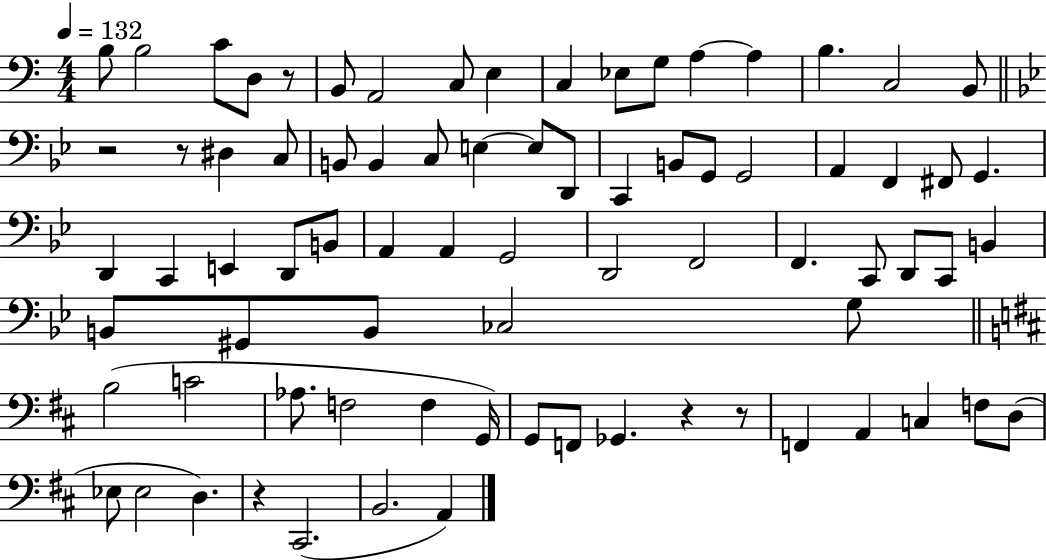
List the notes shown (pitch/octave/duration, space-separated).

B3/e B3/h C4/e D3/e R/e B2/e A2/h C3/e E3/q C3/q Eb3/e G3/e A3/q A3/q B3/q. C3/h B2/e R/h R/e D#3/q C3/e B2/e B2/q C3/e E3/q E3/e D2/e C2/q B2/e G2/e G2/h A2/q F2/q F#2/e G2/q. D2/q C2/q E2/q D2/e B2/e A2/q A2/q G2/h D2/h F2/h F2/q. C2/e D2/e C2/e B2/q B2/e G#2/e B2/e Cb3/h G3/e B3/h C4/h Ab3/e. F3/h F3/q G2/s G2/e F2/e Gb2/q. R/q R/e F2/q A2/q C3/q F3/e D3/e Eb3/e Eb3/h D3/q. R/q C#2/h. B2/h. A2/q